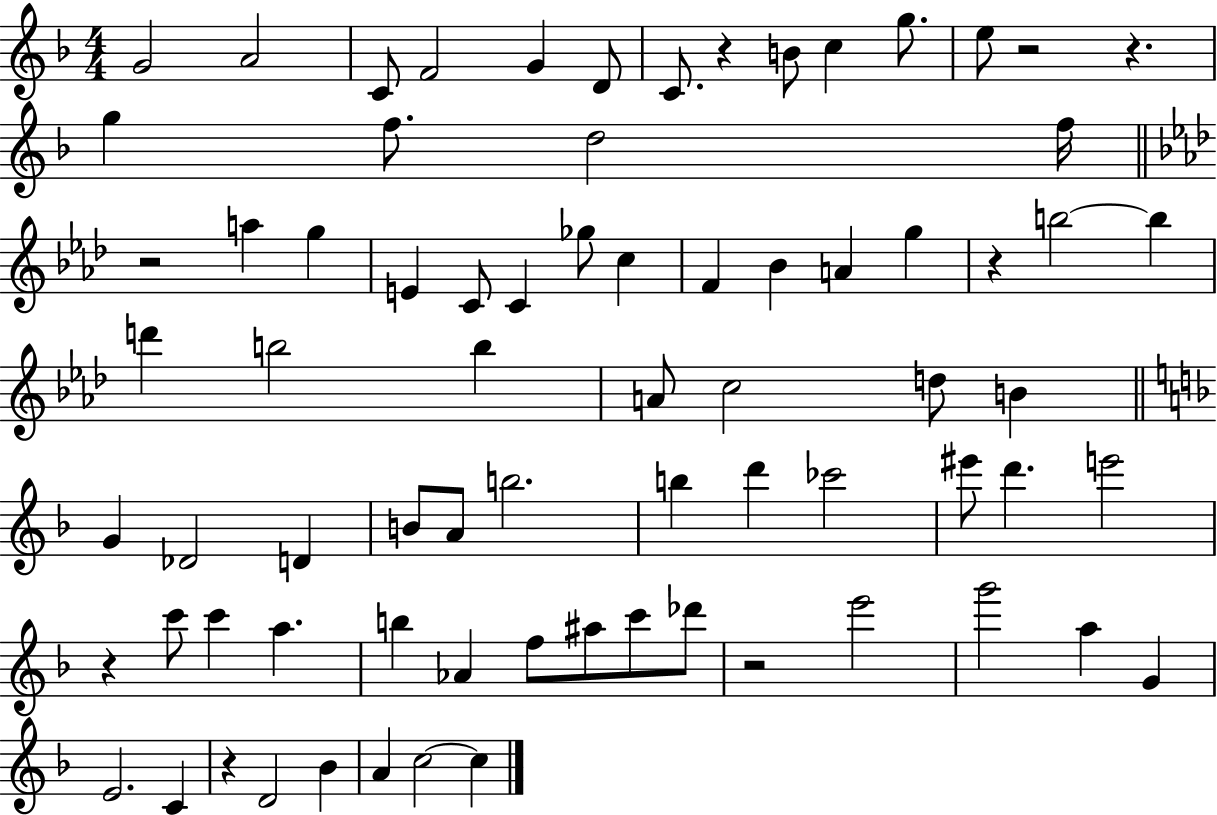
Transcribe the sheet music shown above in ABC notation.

X:1
T:
M:4/4
L:1/8
K:F
G4 A4 | C F4 G2 D | C3/2 z2 =B c2 g3/2 | e z4 z3 |
g2 f3/2 d4 f/2 ||
K:Ab
z4 =a2 g2 | =E2 C C2 _g c2 | F2 B2 =A2 g2 | z2 =b4- =b2 |
=d'2 =b4 =b2 | =A c4 =d =B2 ||
K:F
G2 _D4 =D2 | =B A =b6 | =b2 d'2 _c'4 | ^e' d'3 =e'4 |
z2 c' c'2 a3 | =b2 _A2 f ^a c' _d' | z4 e'4 | g'4 a2 G2 |
E6 C2 | z2 D4 B2 | A2 c4- c2 |]